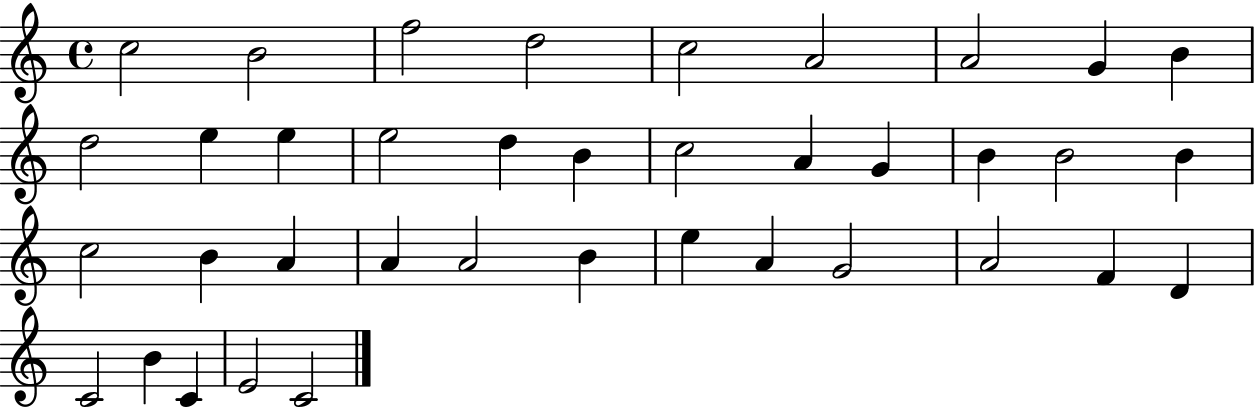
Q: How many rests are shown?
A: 0